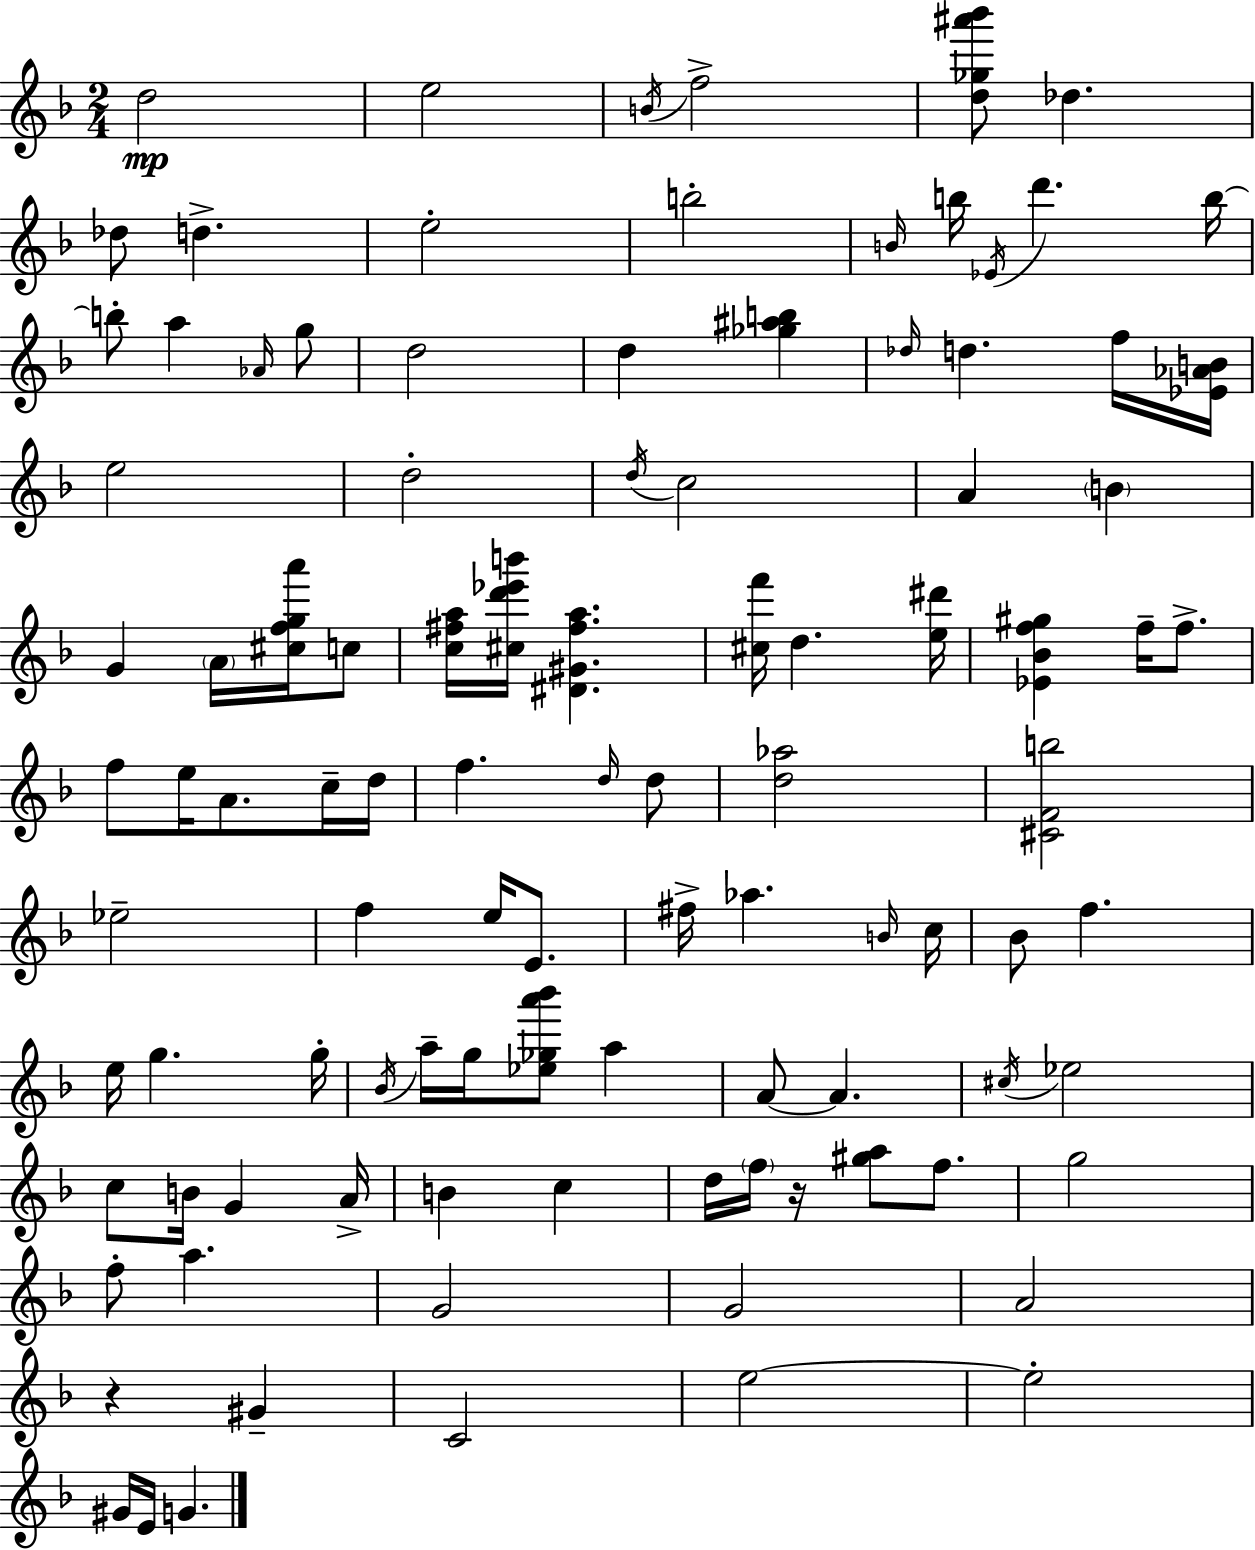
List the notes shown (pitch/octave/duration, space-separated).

D5/h E5/h {B4/s} F5/h [D5,Gb5,A#6,Bb6]/e Db5/q. Db5/e D5/q. E5/h B5/h {B4/s} B5/s {Eb4/s} D6/q. B5/s B5/e A5/q {Ab4/s} G5/e D5/h D5/q [Gb5,A#5,B5]/q {Db5/s} D5/q. F5/s [Eb4,Ab4,B4]/s E5/h D5/h {D5/s} C5/h A4/q B4/q G4/q A4/s [C#5,F5,G5,A6]/s C5/e [C5,F#5,A5]/s [C#5,D6,Eb6,B6]/s [D#4,G#4,F#5,A5]/q. [C#5,F6]/s D5/q. [E5,D#6]/s [Eb4,Bb4,F5,G#5]/q F5/s F5/e. F5/e E5/s A4/e. C5/s D5/s F5/q. {D5/s} D5/e [D5,Ab5]/h [C#4,F4,B5]/h Eb5/h F5/q E5/s E4/e. F#5/s Ab5/q. {B4/s} C5/s Bb4/e F5/q. E5/s G5/q. G5/s {Bb4/s} A5/s G5/s [Eb5,Gb5,A6,Bb6]/e A5/q A4/e A4/q. {C#5/s} Eb5/h C5/e B4/s G4/q A4/s B4/q C5/q D5/s F5/s R/s [G#5,A5]/e F5/e. G5/h F5/e A5/q. G4/h G4/h A4/h R/q G#4/q C4/h E5/h E5/h G#4/s E4/s G4/q.